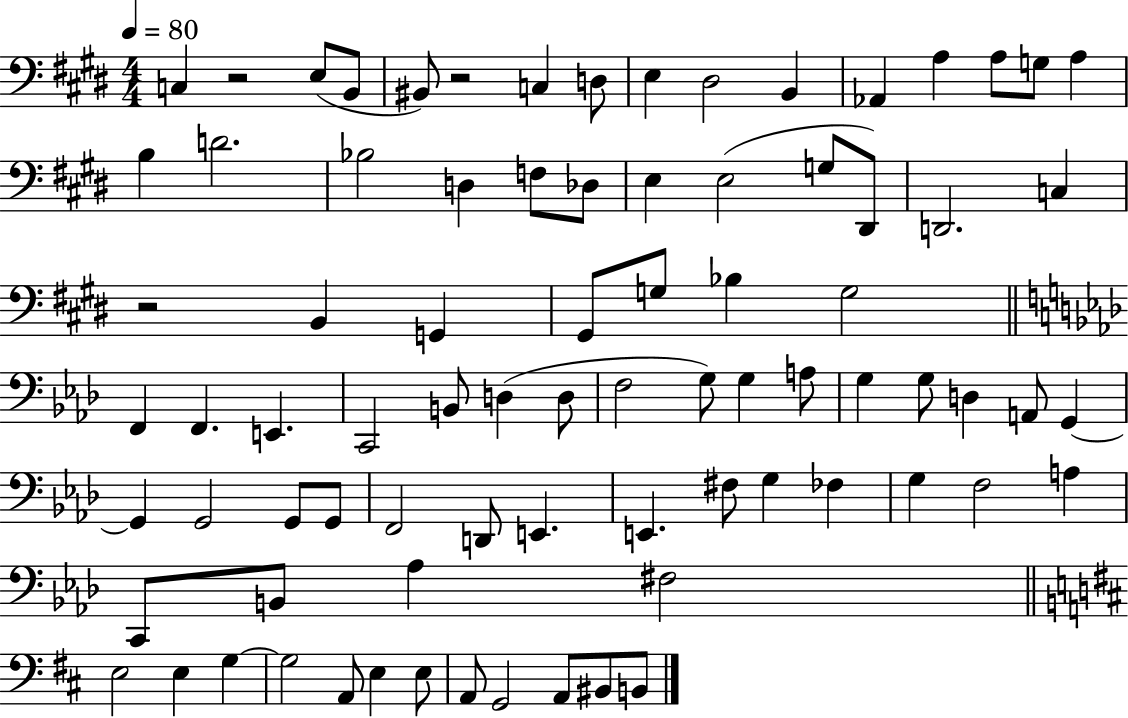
{
  \clef bass
  \numericTimeSignature
  \time 4/4
  \key e \major
  \tempo 4 = 80
  c4 r2 e8( b,8 | bis,8) r2 c4 d8 | e4 dis2 b,4 | aes,4 a4 a8 g8 a4 | \break b4 d'2. | bes2 d4 f8 des8 | e4 e2( g8 dis,8) | d,2. c4 | \break r2 b,4 g,4 | gis,8 g8 bes4 g2 | \bar "||" \break \key f \minor f,4 f,4. e,4. | c,2 b,8 d4( d8 | f2 g8) g4 a8 | g4 g8 d4 a,8 g,4~ | \break g,4 g,2 g,8 g,8 | f,2 d,8 e,4. | e,4. fis8 g4 fes4 | g4 f2 a4 | \break c,8 b,8 aes4 fis2 | \bar "||" \break \key d \major e2 e4 g4~ | g2 a,8 e4 e8 | a,8 g,2 a,8 bis,8 b,8 | \bar "|."
}